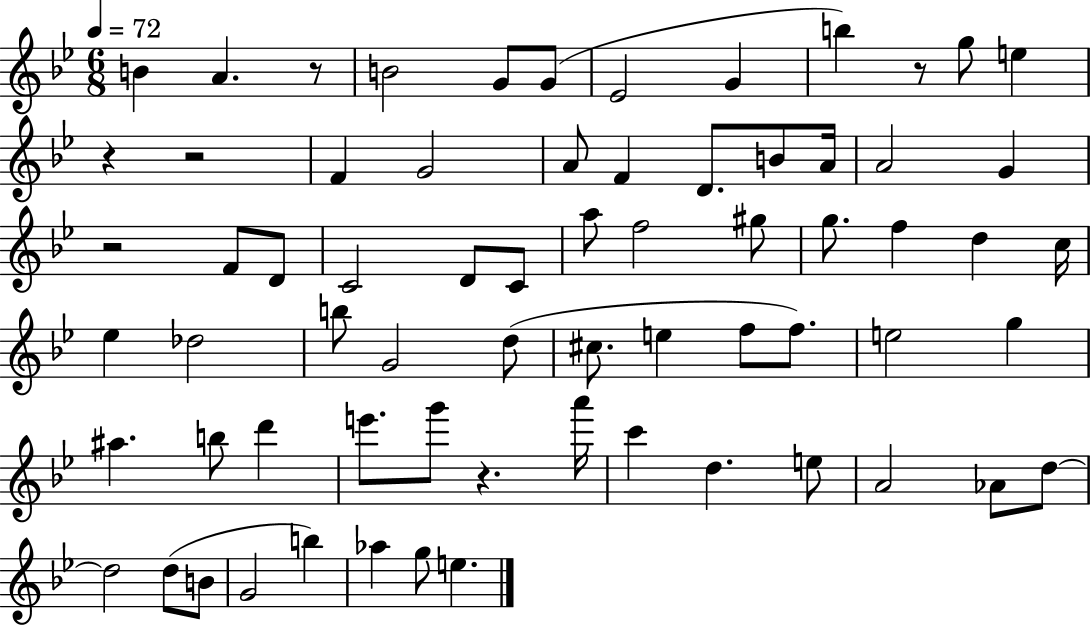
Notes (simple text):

B4/q A4/q. R/e B4/h G4/e G4/e Eb4/h G4/q B5/q R/e G5/e E5/q R/q R/h F4/q G4/h A4/e F4/q D4/e. B4/e A4/s A4/h G4/q R/h F4/e D4/e C4/h D4/e C4/e A5/e F5/h G#5/e G5/e. F5/q D5/q C5/s Eb5/q Db5/h B5/e G4/h D5/e C#5/e. E5/q F5/e F5/e. E5/h G5/q A#5/q. B5/e D6/q E6/e. G6/e R/q. A6/s C6/q D5/q. E5/e A4/h Ab4/e D5/e D5/h D5/e B4/e G4/h B5/q Ab5/q G5/e E5/q.